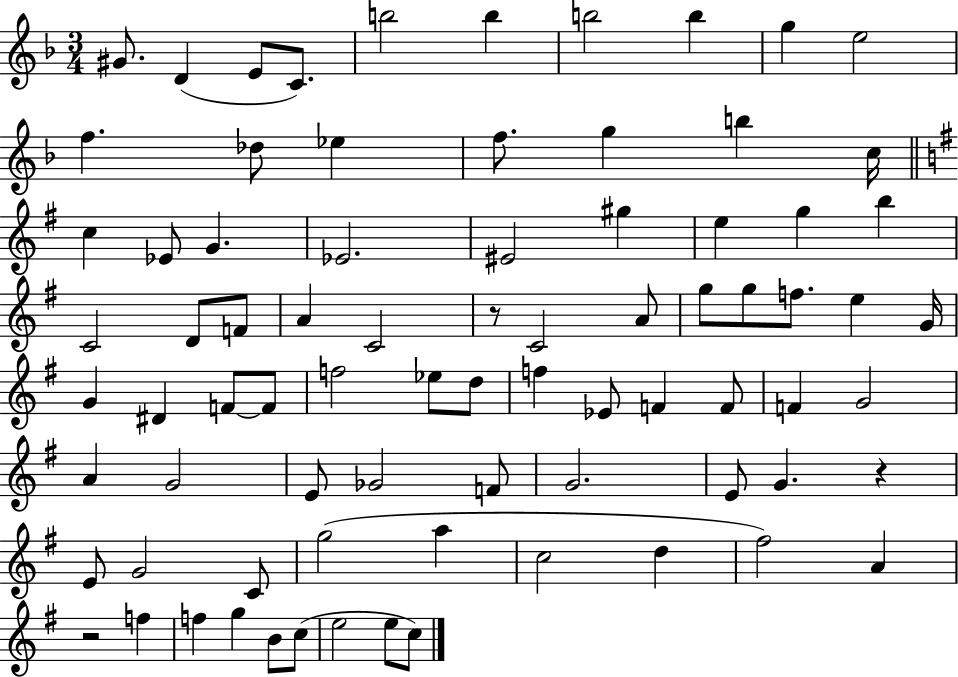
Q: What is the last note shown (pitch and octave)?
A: C5